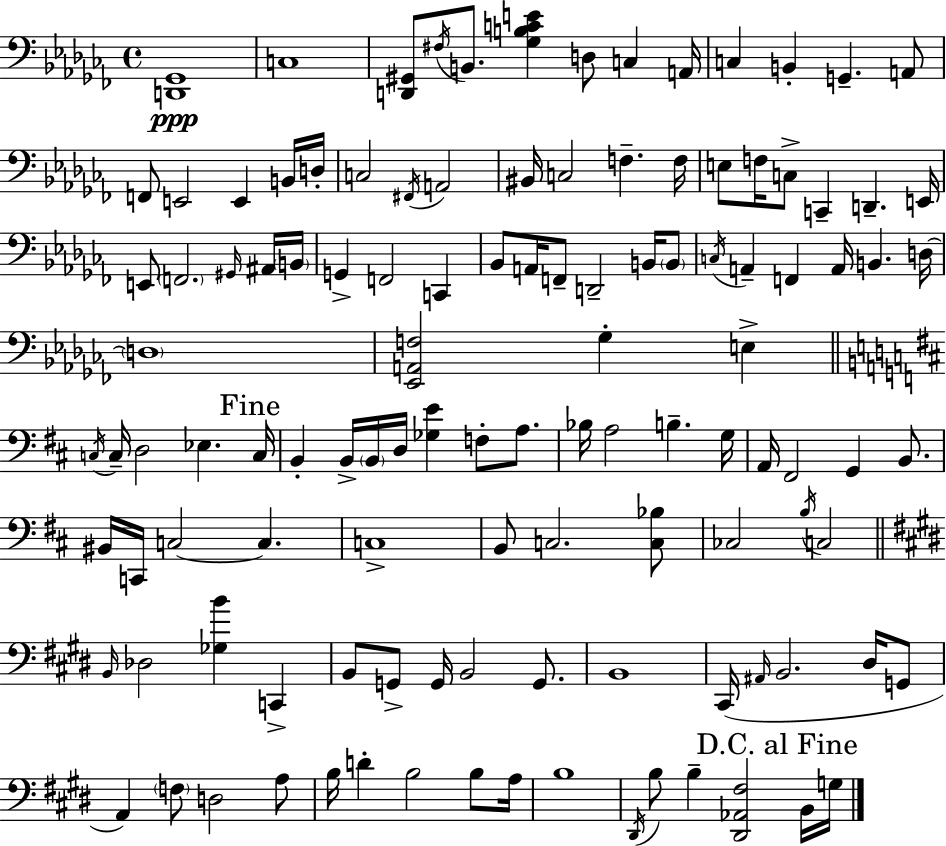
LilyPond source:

{
  \clef bass
  \time 4/4
  \defaultTimeSignature
  \key aes \minor
  <d, ges,>1\ppp | c1 | <d, gis,>8 \acciaccatura { fis16 } b,8. <ges b c' e'>4 d8 c4 a,16 | c4 b,4-. g,4.-- a,8 | \break f,8 e,2 e,4 b,16 d16-. | c2 \acciaccatura { fis,16 } a,2 | bis,16 c2 f4.-- f16 | e8 f16 c8-> c,4-- d,4.-- e,16 | \break e,8 \parenthesize f,2. \grace { gis,16 } ais,16 \parenthesize b,16 | g,4-> f,2 c,4 | bes,8 a,16 f,8-- d,2-- b,16 \parenthesize b,8 | \acciaccatura { c16 } a,4-- f,4 a,16 b,4. d16~ | \break \parenthesize d1 | <ees, a, f>2 ges4-. e4-> | \bar "||" \break \key d \major \acciaccatura { c16 } c16-- d2 ees4. c16 | \once \override Score.RehearsalMark.break-visibility = #begin-of-line-invisible \once \override Score.RehearsalMark.self-alignment-X = #RIGHT \mark "Fine" b,4-. b,16-> \parenthesize b,16 d16 <ges e'>4 f8-. a8. | bes16 a2 b4.-- g16 | a,16 fis,2 g,4 b,8. | \break bis,16 c,16 c2~ c4. | c1-> | b,8 c2. <c bes>8 | ces2 \acciaccatura { b16 } c2 | \break \bar "||" \break \key e \major \grace { b,16 } des2 <ges b'>4 c,4-> | b,8 g,8-> g,16 b,2 g,8. | b,1 | cis,16( \grace { ais,16 } b,2. dis16 g,8 | \break a,4) \parenthesize f8 d2 a8 | b16 d'4-. b2 b8 a16 | b1 | \acciaccatura { dis,16 } b8 b4-- <dis, aes, fis>2 b,16 g16 | \break \once \override Score.RehearsalMark.break-visibility = #begin-of-line-invisible \once \override Score.RehearsalMark.self-alignment-X = #RIGHT \mark "D.C. al Fine" \bar "|."
}